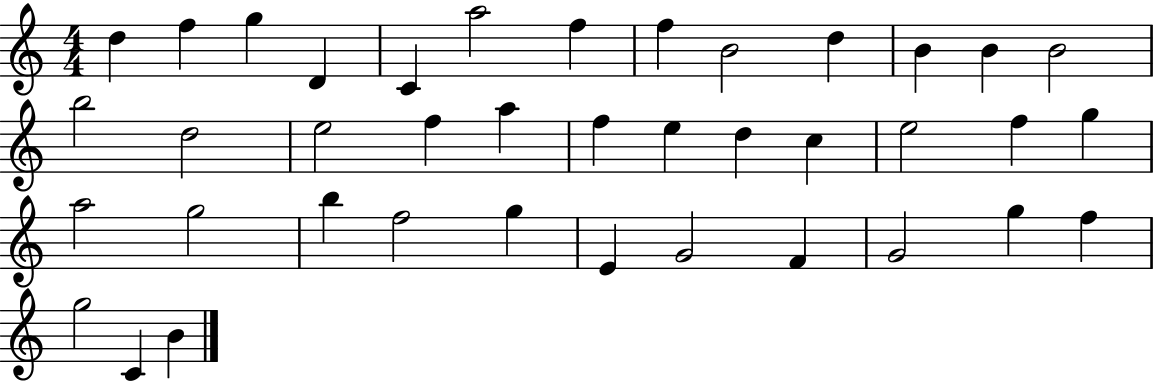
{
  \clef treble
  \numericTimeSignature
  \time 4/4
  \key c \major
  d''4 f''4 g''4 d'4 | c'4 a''2 f''4 | f''4 b'2 d''4 | b'4 b'4 b'2 | \break b''2 d''2 | e''2 f''4 a''4 | f''4 e''4 d''4 c''4 | e''2 f''4 g''4 | \break a''2 g''2 | b''4 f''2 g''4 | e'4 g'2 f'4 | g'2 g''4 f''4 | \break g''2 c'4 b'4 | \bar "|."
}